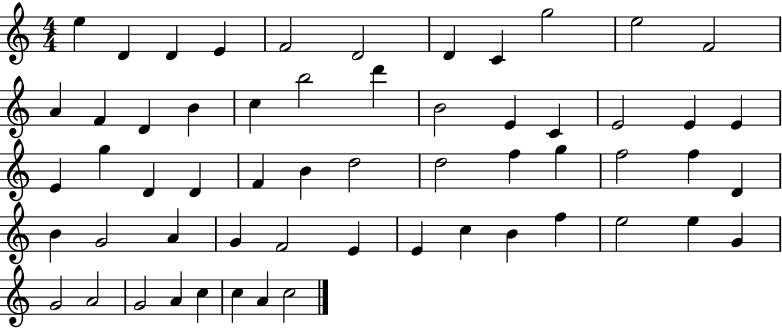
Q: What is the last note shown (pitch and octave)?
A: C5